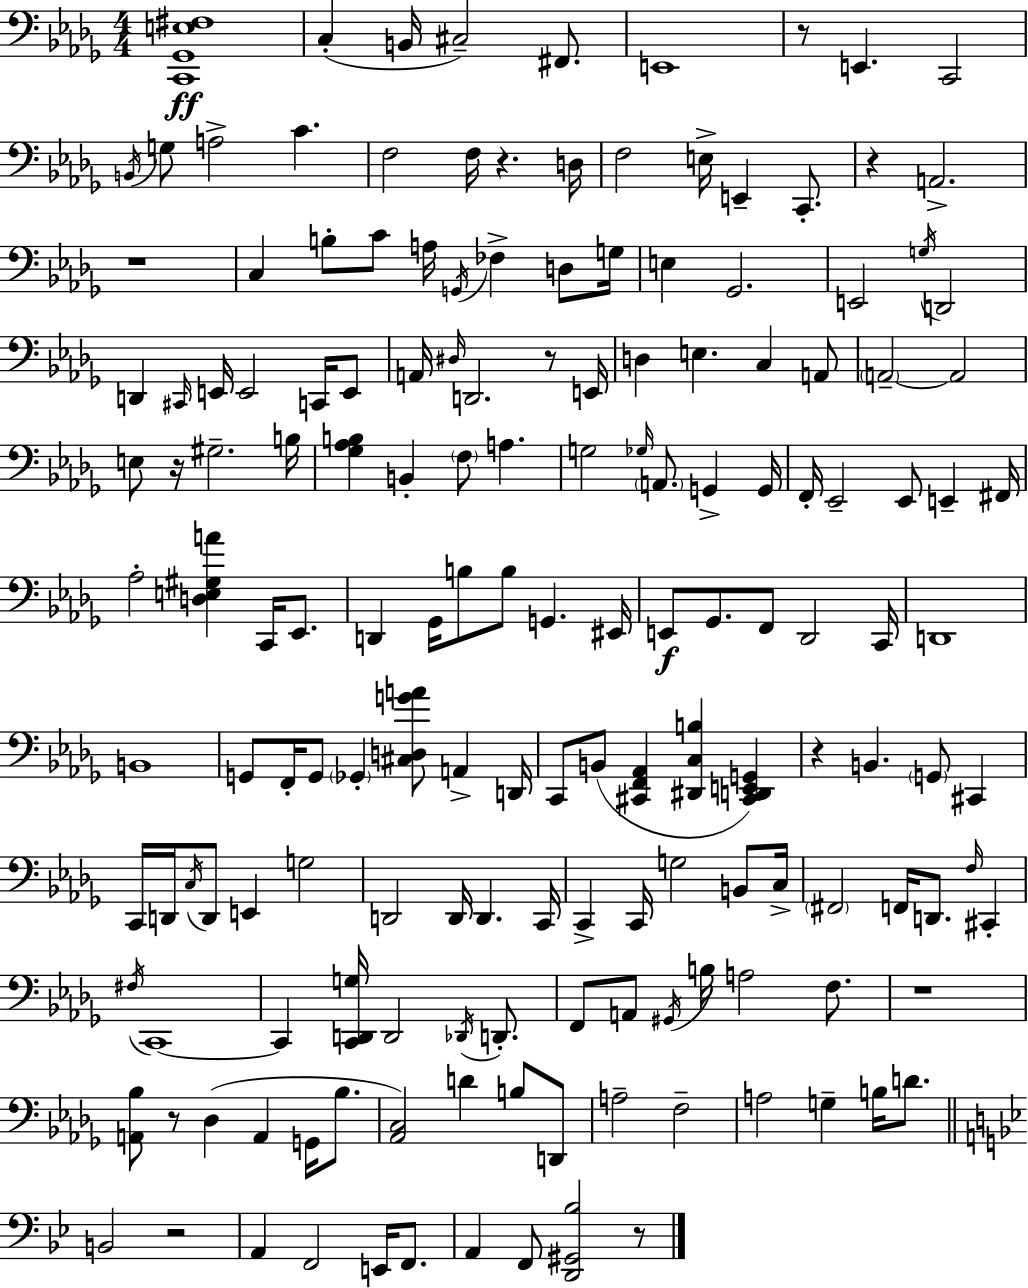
{
  \clef bass
  \numericTimeSignature
  \time 4/4
  \key bes \minor
  <c, ges, e fis>1\ff | c4-.( b,16 cis2--) fis,8. | e,1 | r8 e,4. c,2 | \break \acciaccatura { b,16 } g8 a2-> c'4. | f2 f16 r4. d16 | f2 e16-> e,4-- c,8.-. | r4 a,2.-> | \break r1 | c4 b8-. c'8 a16 \acciaccatura { g,16 } fes4-> d8 g16 | e4 ges,2. | e,2 \acciaccatura { g16 } d,2 | \break d,4 \grace { cis,16 } e,16 e,2 c,16 e,8 | a,16 \grace { dis16 } d,2. r8 e,16 | d4 e4. c4 a,8 | \parenthesize a,2--~ a,2 | \break e8 r16 gis2.-- b16 | <ges aes b>4 b,4-. \parenthesize f8 a4. | g2 \grace { ges16 } \parenthesize a,8. g,4-> g,16 | f,16-. ees,2-- ees,8 e,4-- fis,16 | \break aes2-. <d e gis a'>4 c,16 ees,8. | d,4 ges,16 b8 b8 g,4. eis,16 | e,8\f ges,8. f,8 des,2 c,16 | d,1 | \break b,1 | g,8 f,16-. g,8 \parenthesize ges,4-. <cis d g' a'>8 a,4-> d,16 | c,8 b,8( <cis, f, aes,>4 <dis, c b>4 <cis, d, e, g,>4) | r4 b,4. \parenthesize g,8 cis,4 | \break c,16 d,16 \acciaccatura { c16 } d,8 e,4 g2 | d,2 d,16 d,4. c,16 | c,4-> c,16 g2 b,8 c16-> | \parenthesize fis,2 f,16 d,8. \grace { f16 } cis,4-. | \break \acciaccatura { fis16 } c,1~ | c,4 <c, d, g>16 d,2 \acciaccatura { des,16 } d,8.-. | f,8 a,8 \acciaccatura { gis,16 } b16 a2 f8. | r1 | \break <a, bes>8 r8 des4( a,4 g,16 bes8. | <aes, c>2) d'4 b8 d,8 | a2-- f2-- | a2 g4-- b16 d'8. | \break \bar "||" \break \key bes \major b,2 r2 | a,4 f,2 e,16 f,8. | a,4 f,8 <d, gis, bes>2 r8 | \bar "|."
}